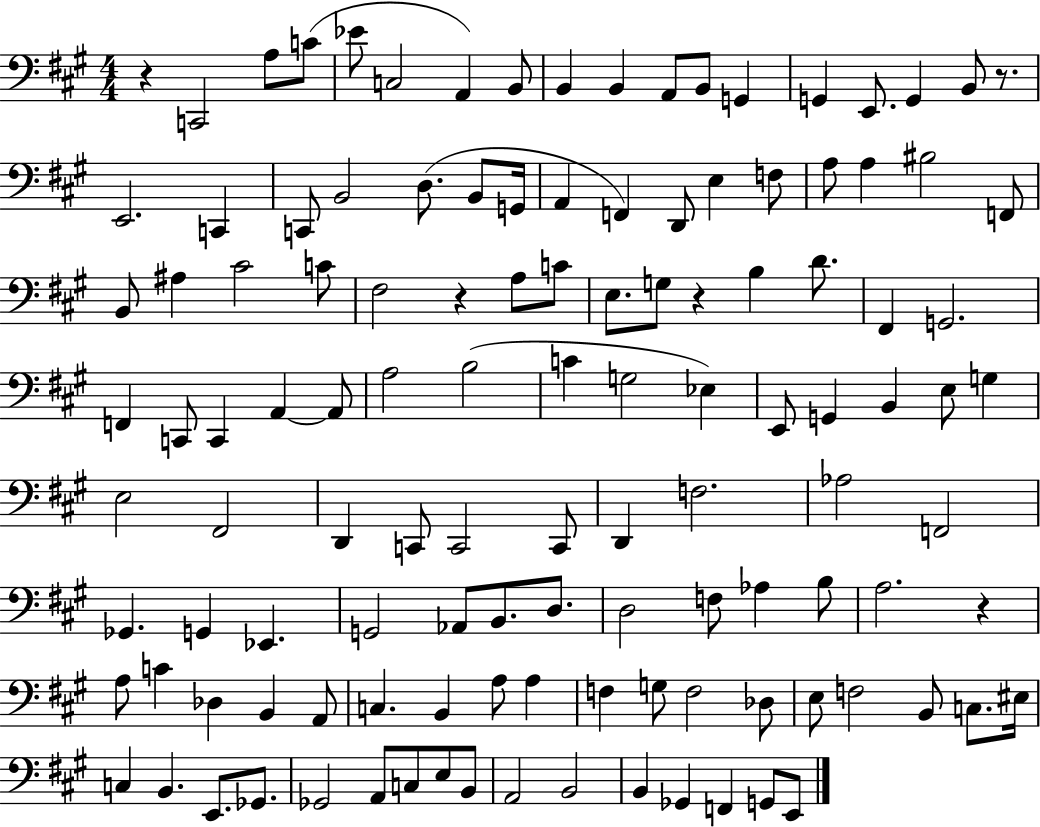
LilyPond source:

{
  \clef bass
  \numericTimeSignature
  \time 4/4
  \key a \major
  r4 c,2 a8 c'8( | ees'8 c2 a,4) b,8 | b,4 b,4 a,8 b,8 g,4 | g,4 e,8. g,4 b,8 r8. | \break e,2. c,4 | c,8 b,2 d8.( b,8 g,16 | a,4 f,4) d,8 e4 f8 | a8 a4 bis2 f,8 | \break b,8 ais4 cis'2 c'8 | fis2 r4 a8 c'8 | e8. g8 r4 b4 d'8. | fis,4 g,2. | \break f,4 c,8 c,4 a,4~ a,8 | a2 b2( | c'4 g2 ees4) | e,8 g,4 b,4 e8 g4 | \break e2 fis,2 | d,4 c,8 c,2 c,8 | d,4 f2. | aes2 f,2 | \break ges,4. g,4 ees,4. | g,2 aes,8 b,8. d8. | d2 f8 aes4 b8 | a2. r4 | \break a8 c'4 des4 b,4 a,8 | c4. b,4 a8 a4 | f4 g8 f2 des8 | e8 f2 b,8 c8. eis16 | \break c4 b,4. e,8. ges,8. | ges,2 a,8 c8 e8 b,8 | a,2 b,2 | b,4 ges,4 f,4 g,8 e,8 | \break \bar "|."
}